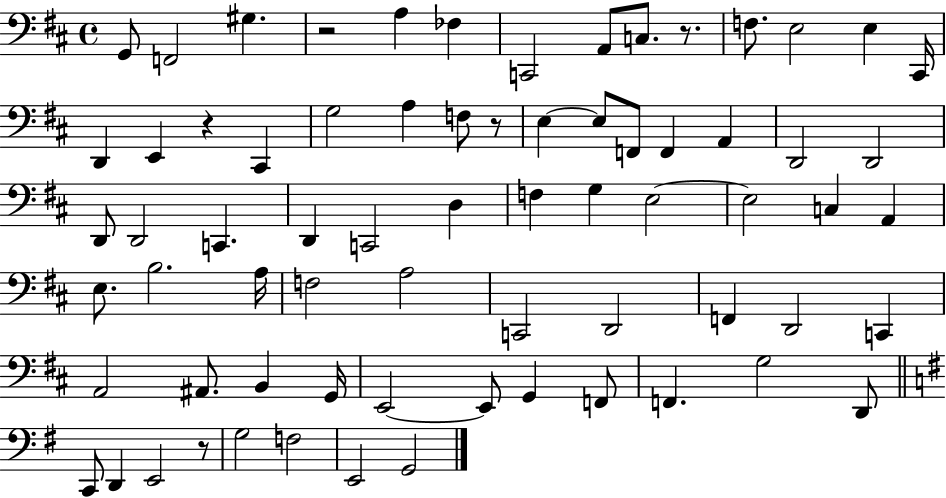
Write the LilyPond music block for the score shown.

{
  \clef bass
  \time 4/4
  \defaultTimeSignature
  \key d \major
  g,8 f,2 gis4. | r2 a4 fes4 | c,2 a,8 c8. r8. | f8. e2 e4 cis,16 | \break d,4 e,4 r4 cis,4 | g2 a4 f8 r8 | e4~ e8 f,8 f,4 a,4 | d,2 d,2 | \break d,8 d,2 c,4. | d,4 c,2 d4 | f4 g4 e2~ | e2 c4 a,4 | \break e8. b2. a16 | f2 a2 | c,2 d,2 | f,4 d,2 c,4 | \break a,2 ais,8. b,4 g,16 | e,2~ e,8 g,4 f,8 | f,4. g2 d,8 | \bar "||" \break \key g \major c,8 d,4 e,2 r8 | g2 f2 | e,2 g,2 | \bar "|."
}